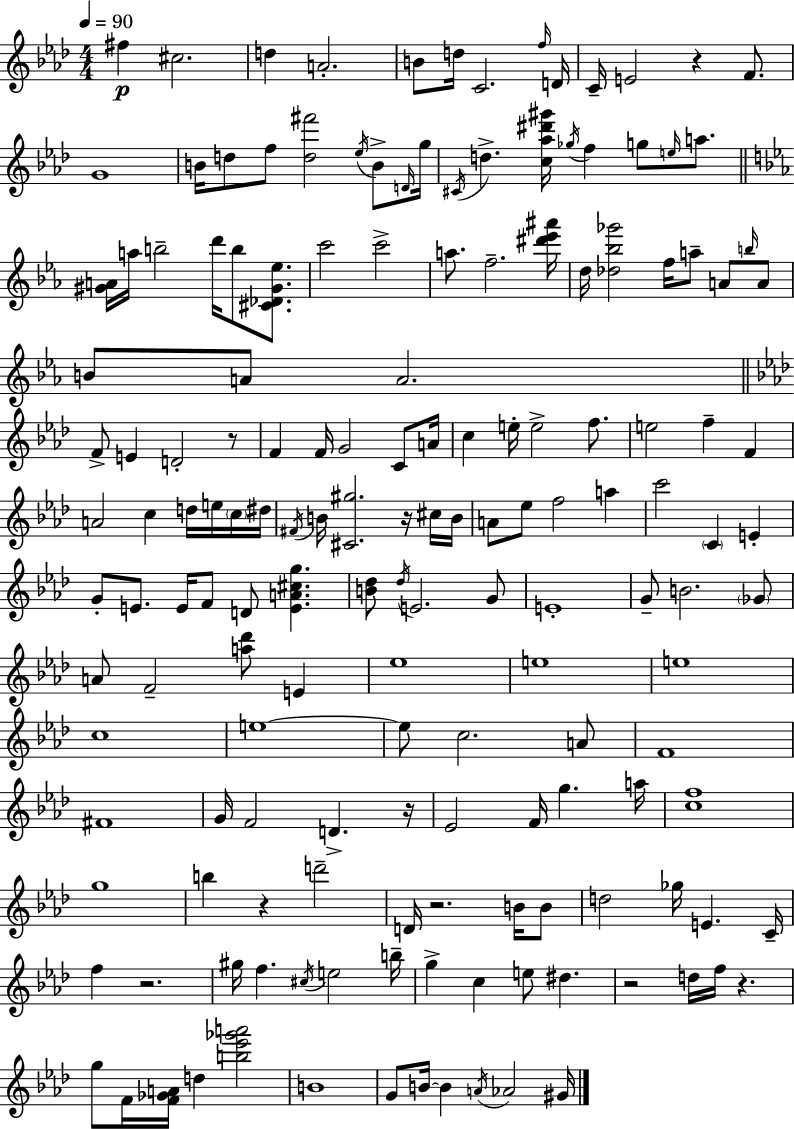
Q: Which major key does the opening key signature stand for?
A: Ab major